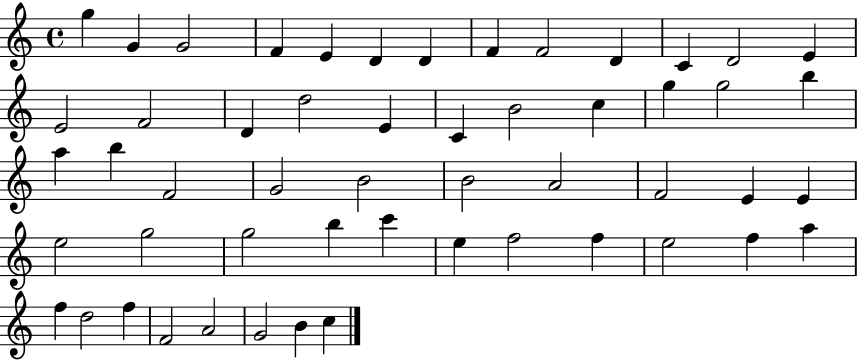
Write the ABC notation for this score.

X:1
T:
M:C
L:1/8
K:C
g2 G2 G4 | F2 E2 D2 D2 | F2 F4 D2 | C2 D4 E2 |
E4 F4 | D2 d4 E2 | C2 B4 c2 | g2 g4 b2 |
a2 b2 F4 | G4 B4 | B4 A4 | F4 E2 E2 |
e4 g4 | g4 b2 c'2 | e2 f4 f2 | e4 f2 a2 |
f2 d4 f2 | F4 A4 | G4 B2 c2 |]